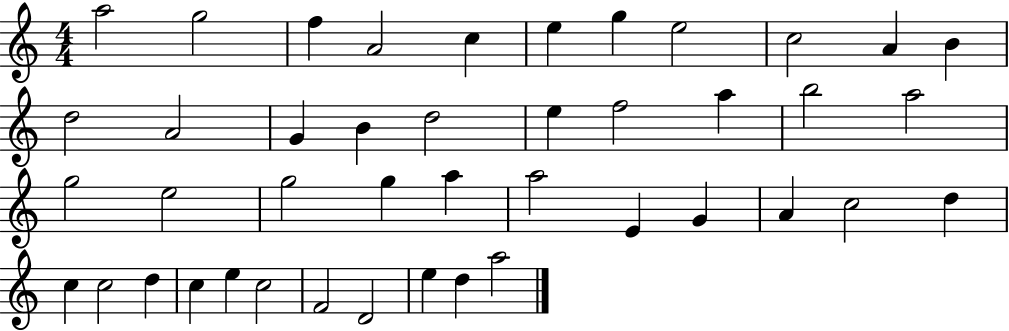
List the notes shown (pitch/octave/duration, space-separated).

A5/h G5/h F5/q A4/h C5/q E5/q G5/q E5/h C5/h A4/q B4/q D5/h A4/h G4/q B4/q D5/h E5/q F5/h A5/q B5/h A5/h G5/h E5/h G5/h G5/q A5/q A5/h E4/q G4/q A4/q C5/h D5/q C5/q C5/h D5/q C5/q E5/q C5/h F4/h D4/h E5/q D5/q A5/h